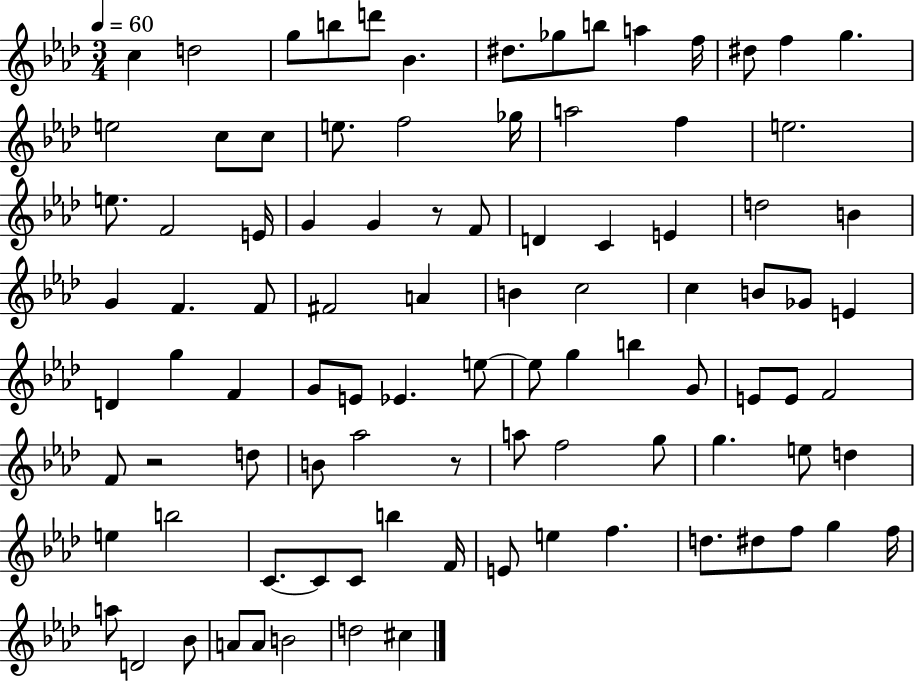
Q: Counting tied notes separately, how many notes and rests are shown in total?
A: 95